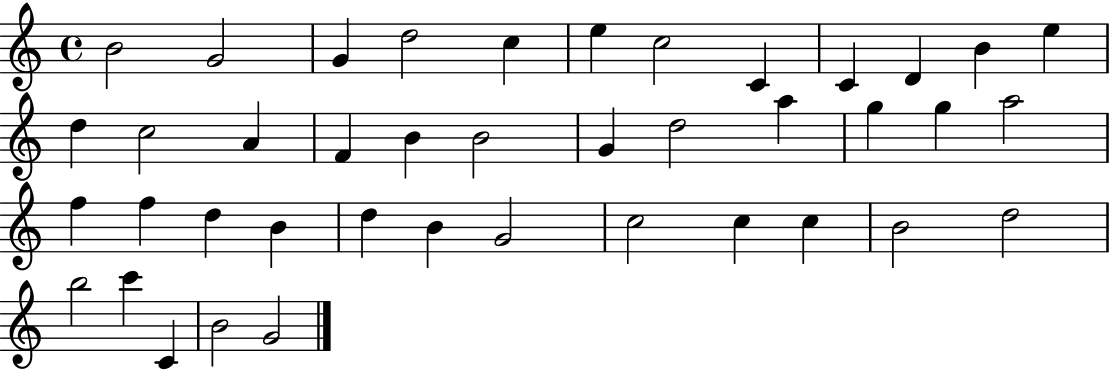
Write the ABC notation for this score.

X:1
T:
M:C
L:1/8
K:C
B4 G4 | G2 d4 c2 | e2 c4 C2 | C2 D2 B2 e2 |
d2 c4 A2 | F2 B2 B4 | G2 d4 a2 | g2 g2 a4 |
f2 f2 d2 B2 | d2 B2 G4 | c4 c2 c2 | B4 d4 |
b4 c'2 C2 | B4 G4 |]